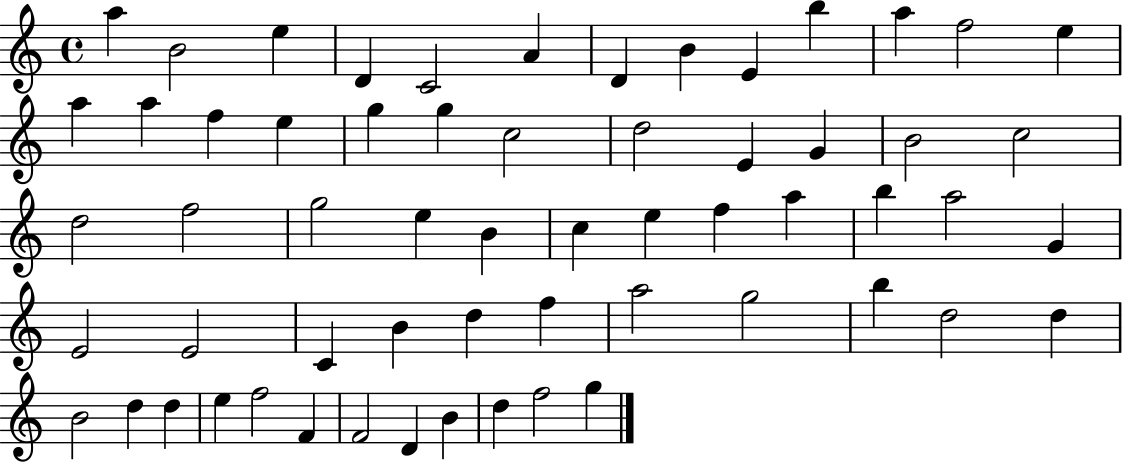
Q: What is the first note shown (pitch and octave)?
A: A5